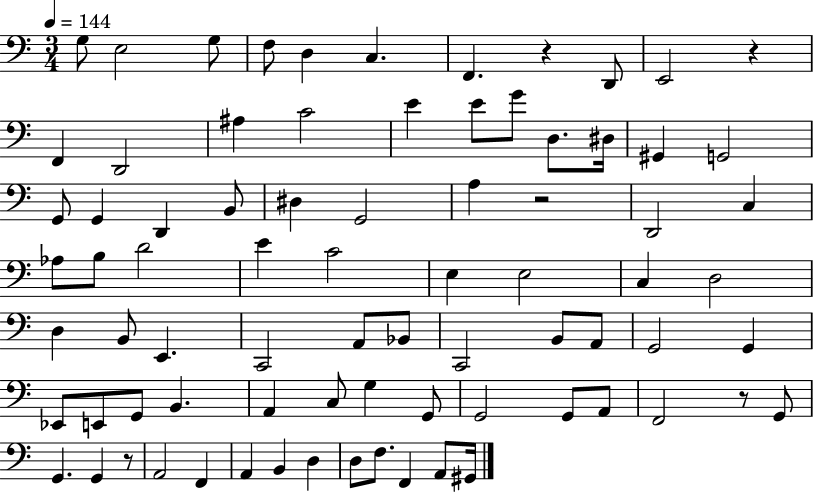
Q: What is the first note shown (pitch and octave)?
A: G3